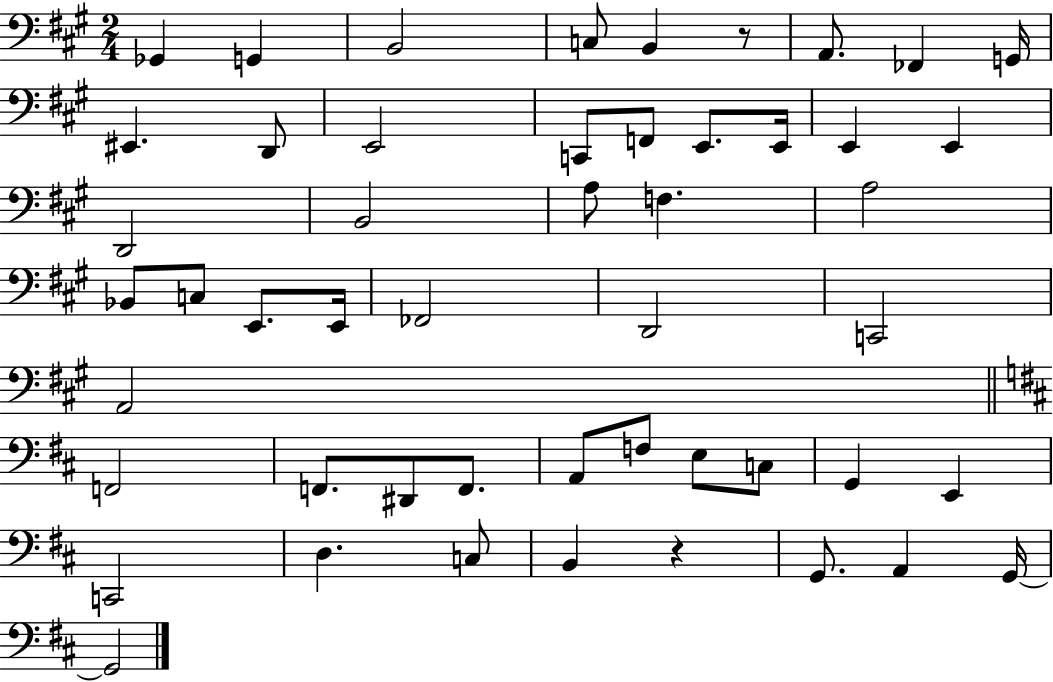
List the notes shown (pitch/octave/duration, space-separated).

Gb2/q G2/q B2/h C3/e B2/q R/e A2/e. Fb2/q G2/s E#2/q. D2/e E2/h C2/e F2/e E2/e. E2/s E2/q E2/q D2/h B2/h A3/e F3/q. A3/h Bb2/e C3/e E2/e. E2/s Fb2/h D2/h C2/h A2/h F2/h F2/e. D#2/e F2/e. A2/e F3/e E3/e C3/e G2/q E2/q C2/h D3/q. C3/e B2/q R/q G2/e. A2/q G2/s G2/h